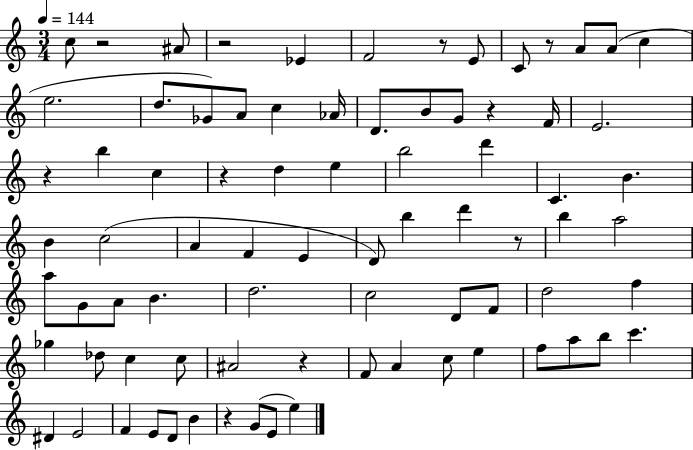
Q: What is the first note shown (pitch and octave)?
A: C5